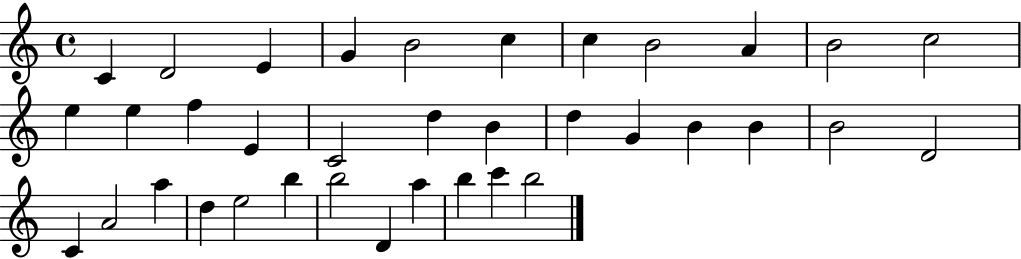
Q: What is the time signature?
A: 4/4